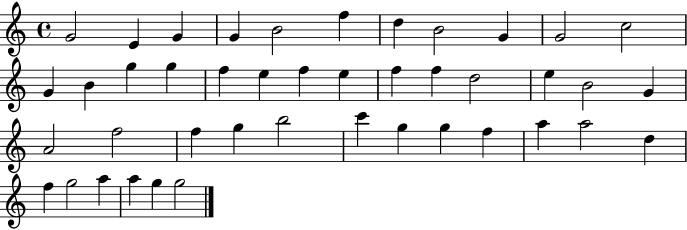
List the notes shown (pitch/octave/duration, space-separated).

G4/h E4/q G4/q G4/q B4/h F5/q D5/q B4/h G4/q G4/h C5/h G4/q B4/q G5/q G5/q F5/q E5/q F5/q E5/q F5/q F5/q D5/h E5/q B4/h G4/q A4/h F5/h F5/q G5/q B5/h C6/q G5/q G5/q F5/q A5/q A5/h D5/q F5/q G5/h A5/q A5/q G5/q G5/h